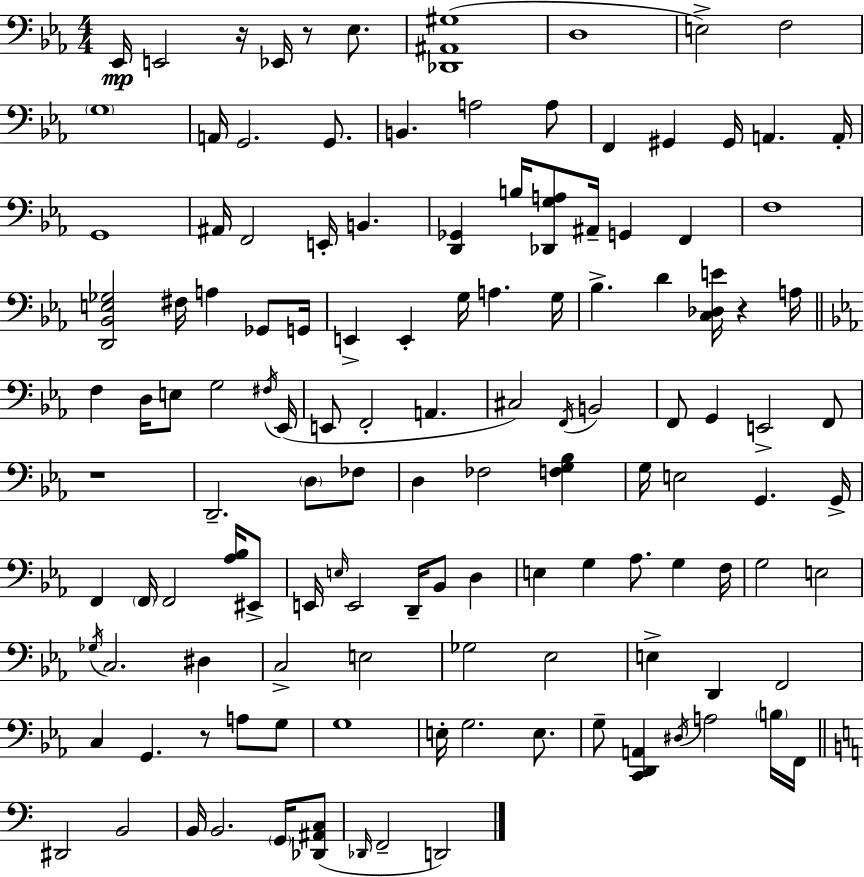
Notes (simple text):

Eb2/s E2/h R/s Eb2/s R/e Eb3/e. [Db2,A#2,G#3]/w D3/w E3/h F3/h G3/w A2/s G2/h. G2/e. B2/q. A3/h A3/e F2/q G#2/q G#2/s A2/q. A2/s G2/w A#2/s F2/h E2/s B2/q. [D2,Gb2]/q B3/s [Db2,G3,A3]/e A#2/s G2/q F2/q F3/w [D2,Bb2,E3,Gb3]/h F#3/s A3/q Gb2/e G2/s E2/q E2/q G3/s A3/q. G3/s Bb3/q. D4/q [C3,Db3,E4]/s R/q A3/s F3/q D3/s E3/e G3/h {F#3/s} Eb2/s E2/e F2/h A2/q. C#3/h {F2/s} B2/h F2/e G2/q E2/h F2/e R/w D2/h. D3/e Fb3/e D3/q Fb3/h [F3,G3,Bb3]/q G3/s E3/h G2/q. G2/s F2/q F2/s F2/h [Ab3,Bb3]/s E#2/e E2/s {E3/s} E2/h D2/s Bb2/e D3/q E3/q G3/q Ab3/e. G3/q F3/s G3/h E3/h {Gb3/s} C3/h. D#3/q C3/h E3/h Gb3/h Eb3/h E3/q D2/q F2/h C3/q G2/q. R/e A3/e G3/e G3/w E3/s G3/h. E3/e. G3/e [C2,D2,A2]/q {D#3/s} A3/h B3/s F2/s D#2/h B2/h B2/s B2/h. G2/s [Db2,A#2,C3]/e {Db2/s} F2/h D2/h